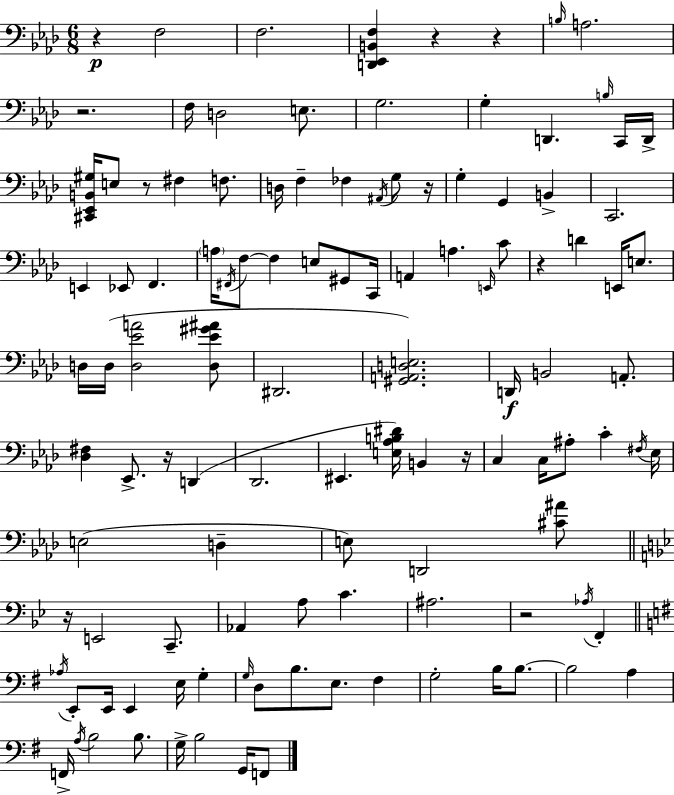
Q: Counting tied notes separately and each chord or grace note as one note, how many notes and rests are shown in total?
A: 114